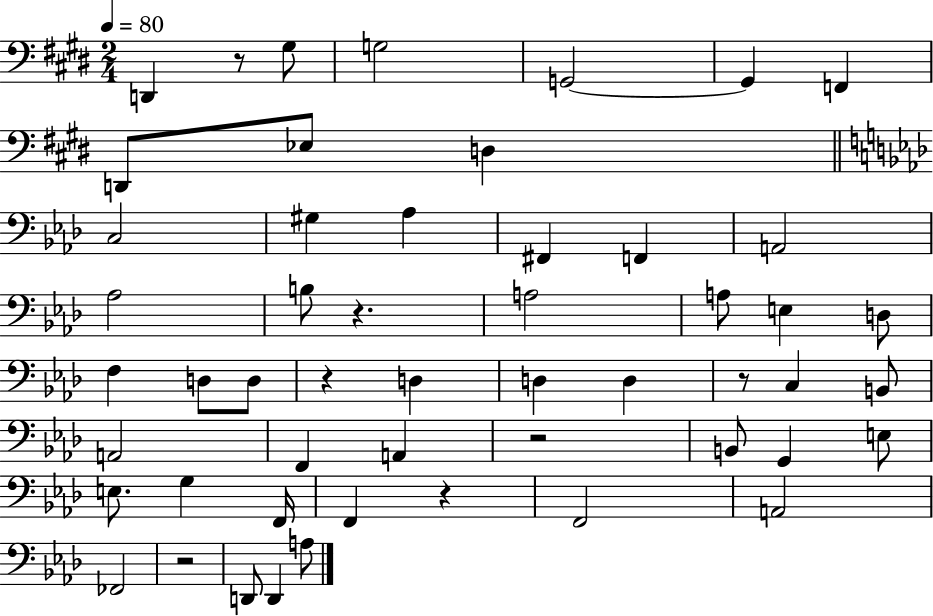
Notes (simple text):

D2/q R/e G#3/e G3/h G2/h G2/q F2/q D2/e Eb3/e D3/q C3/h G#3/q Ab3/q F#2/q F2/q A2/h Ab3/h B3/e R/q. A3/h A3/e E3/q D3/e F3/q D3/e D3/e R/q D3/q D3/q D3/q R/e C3/q B2/e A2/h F2/q A2/q R/h B2/e G2/q E3/e E3/e. G3/q F2/s F2/q R/q F2/h A2/h Fb2/h R/h D2/e D2/q A3/e